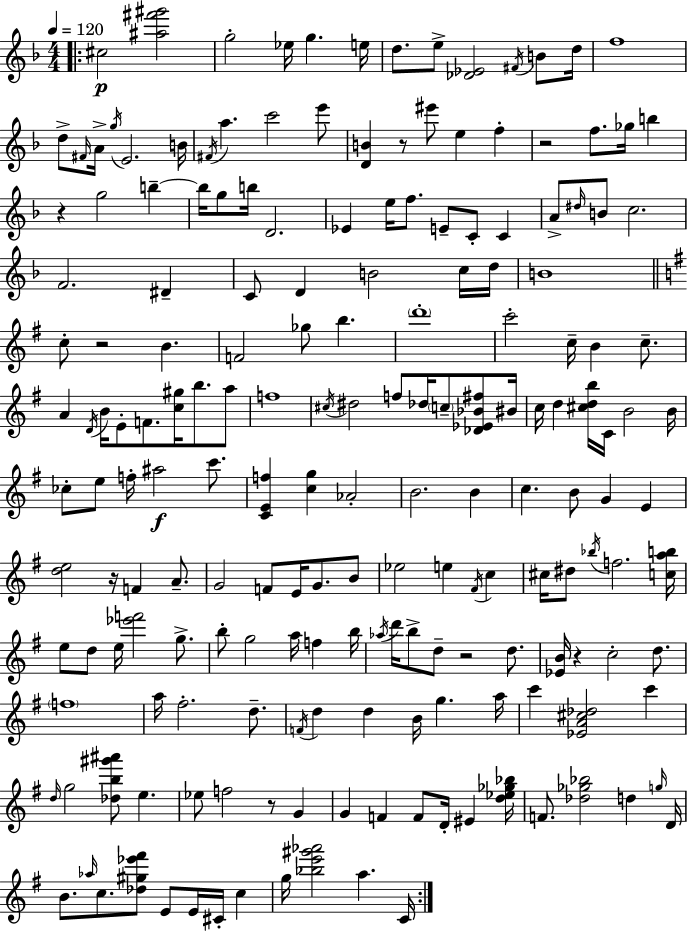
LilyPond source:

{
  \clef treble
  \numericTimeSignature
  \time 4/4
  \key d \minor
  \tempo 4 = 120
  \repeat volta 2 { \bar ".|:" cis''2\p <ais'' fis''' gis'''>2 | g''2-. ees''16 g''4. e''16 | d''8. e''8-> <des' ees'>2 \acciaccatura { fis'16 } b'8 d''16 | f''1 | \break d''8-> \grace { fis'16 } a'16-> \acciaccatura { g''16 } e'2. b'16 | \acciaccatura { fis'16 } a''4. c'''2 e'''8 | <d' b'>4 r8 eis'''8 e''4 f''4-. | r2 f''8. ges''16 b''4 | \break r4 g''2 b''4--~ | b''16 g''8 b''16 d'2. | ees'4 e''16 f''8. e'8-- c'8-. c'4 | a'8-> \grace { dis''16 } b'8 c''2. | \break f'2. dis'4-- | c'8 d'4 b'2 c''16 d''16 | b'1 | \bar "||" \break \key g \major c''8-. r2 b'4. | f'2 ges''8 b''4. | \parenthesize d'''1-. | c'''2-. c''16-- b'4 c''8.-- | \break a'4 \acciaccatura { d'16 } b'16 e'8-. f'8. <c'' gis''>16 b''8. a''8 | f''1 | \acciaccatura { cis''16 } dis''2 f''8 des''16 \parenthesize c''8-- <des' ees' bes' fis''>8 bis'16 | c''16 d''4 <cis'' d'' b''>16 c'16 b'2 b'16 | \break ces''8-. e''8 f''16-. ais''2\f c'''8. | <c' e' f''>4 <c'' g''>4 aes'2-. | b'2. b'4 | c''4. b'8 g'4 e'4 | \break <d'' e''>2 r16 f'4 a'8.-- | g'2 f'8 e'16 g'8. b'8 | ees''2 e''4 \acciaccatura { fis'16 } c''4 | cis''16 dis''8 \acciaccatura { bes''16 } f''2. <c'' a'' b''>16 | \break e''8 d''8 e''16 <ees''' f'''>2 g''8.-> | b''8-. g''2 a''16 f''4 b''16 | \acciaccatura { aes''16 } d'''16 b''8-> d''8-- r2 d''8. | <ees' b'>16 r4 c''2-. d''8. | \break \parenthesize f''1 | a''16 fis''2.-. d''8.-- | \acciaccatura { f'16 } d''4 d''4 b'16 g''4. a''16 | c'''4 <ees' a' cis'' des''>2 c'''4 | \break \grace { d''16 } g''2 <des'' b'' gis''' ais'''>8 e''4. | ees''8 f''2 r8 g'4 | g'4 f'4 f'8 d'16-. eis'4 <d'' ees'' ges'' bes''>16 | f'8. <des'' ges'' bes''>2 d''4 \grace { g''16 } d'16 | \break b'8. \grace { aes''16 } c''8. <des'' gis'' ees''' fis'''>8 e'8 e'16 cis'16-. c''4 | g''16 <bes'' e''' gis''' aes'''>2 a''4. c'16 | }
}